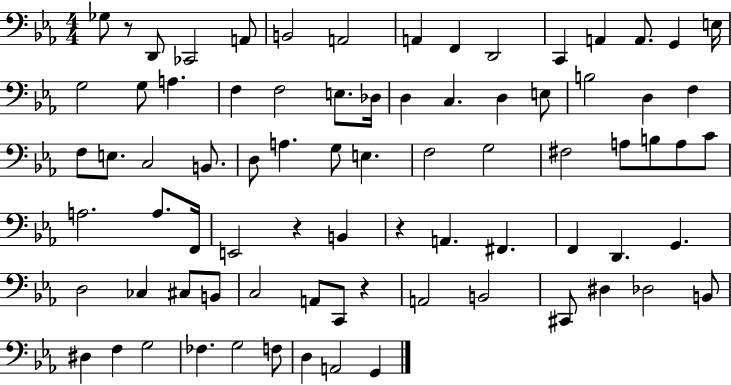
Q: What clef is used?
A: bass